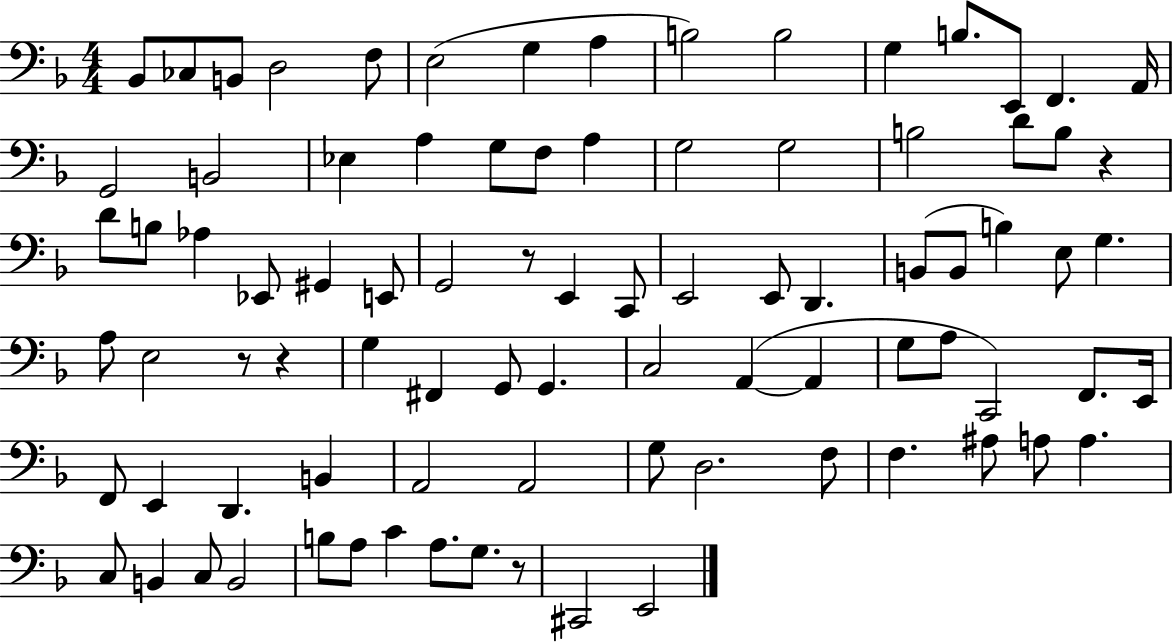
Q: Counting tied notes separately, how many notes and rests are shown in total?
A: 87